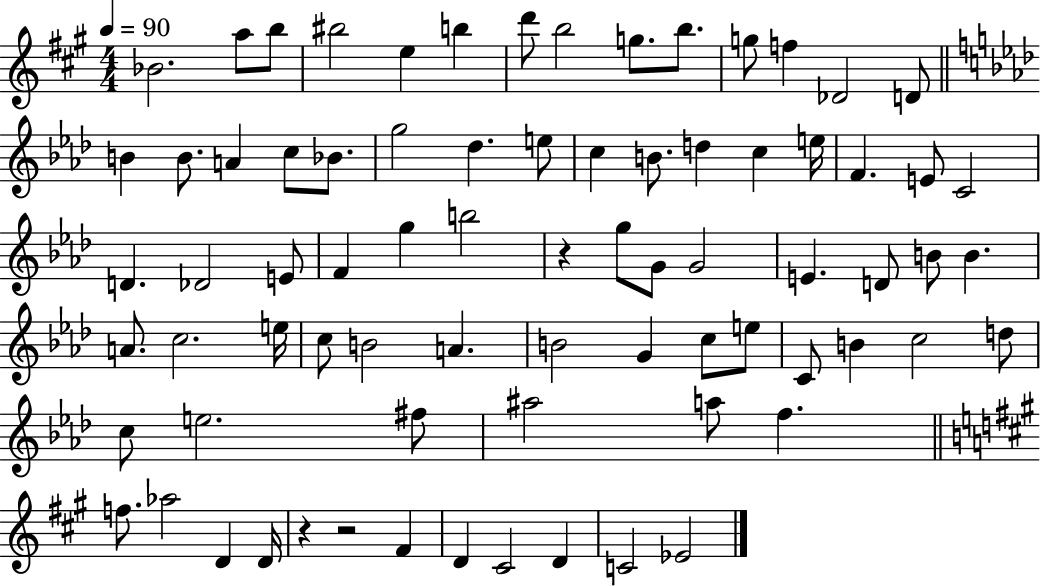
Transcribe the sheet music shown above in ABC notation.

X:1
T:
M:4/4
L:1/8
Q:1/4=90
K:A
_B6 a =b | ^b4 e2 =b2 | d' b4 =g3/2 b3/2 | =g =f2 _D4 =D ||
K:Ab
=B2 =B3/2 =A2 c _B3/2 | g4 d3 =e | c2 =B3/2 =d2 c2 =e/2 | F3 =E C4 |
=D3 _D4 =E | F2 g2 =b4 | z2 g G G4 | =E3 =D =B =B3 |
=A3/2 c6 =e/2 | c =B4 =A3 | =B4 G2 c =e | C =B2 c4 =d |
c =e6 ^f | ^a4 =a f3 ||
K:A
=f3/2 _a4 D2 D/2 | z2 z4 F2 | D2 C4 D2 | =C4 _E4 |]